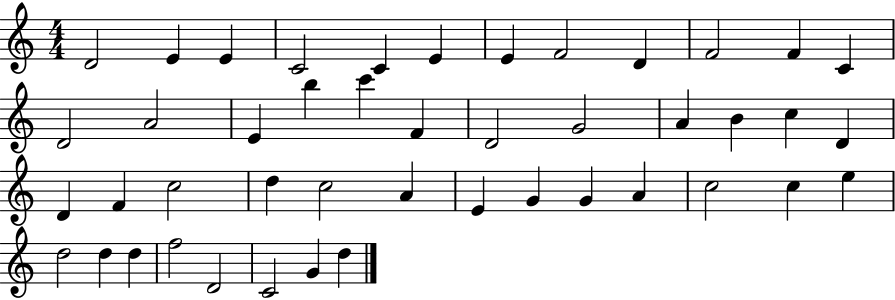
D4/h E4/q E4/q C4/h C4/q E4/q E4/q F4/h D4/q F4/h F4/q C4/q D4/h A4/h E4/q B5/q C6/q F4/q D4/h G4/h A4/q B4/q C5/q D4/q D4/q F4/q C5/h D5/q C5/h A4/q E4/q G4/q G4/q A4/q C5/h C5/q E5/q D5/h D5/q D5/q F5/h D4/h C4/h G4/q D5/q